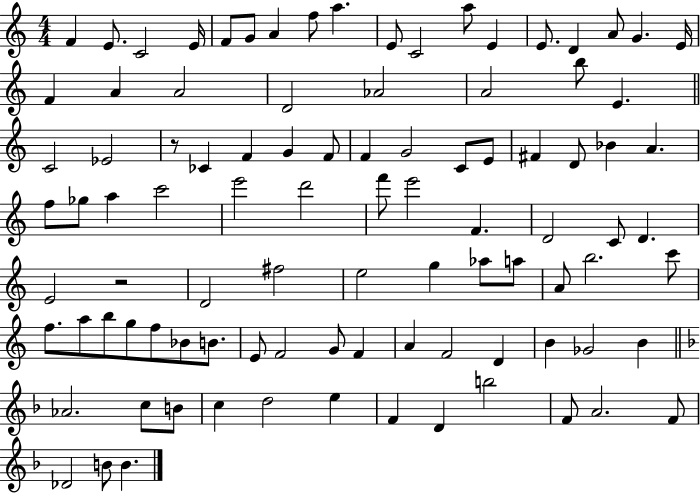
X:1
T:
M:4/4
L:1/8
K:C
F2 E3/2 C4 E/2 | F G A2 f a3 | E C4 a E2 | E3/2 D2 A G3 E/2 |
F2 A2 A4 | D4 _A4 | A4 b E3 ||
K:Am
C4 _E4 | z _C2 F2 G2 F | F2 G4 C E | ^F2 D _B2 A3 |
f _g a2 c'4 | e'4 d'4 | f' e'4 F3 | D4 C D3 |
E4 z4 | D4 ^f4 | e4 g2 _a =a | A b6 c' |
f3/2 a b g f _B =B3/2 | E F4 G F2 | A2 F4 D2 | B2 _G4 B2 ||
K:F
_A6 c =B | c2 d4 e2 | F2 D2 =b4 | F A6 F |
_D4 =B =B3 |]